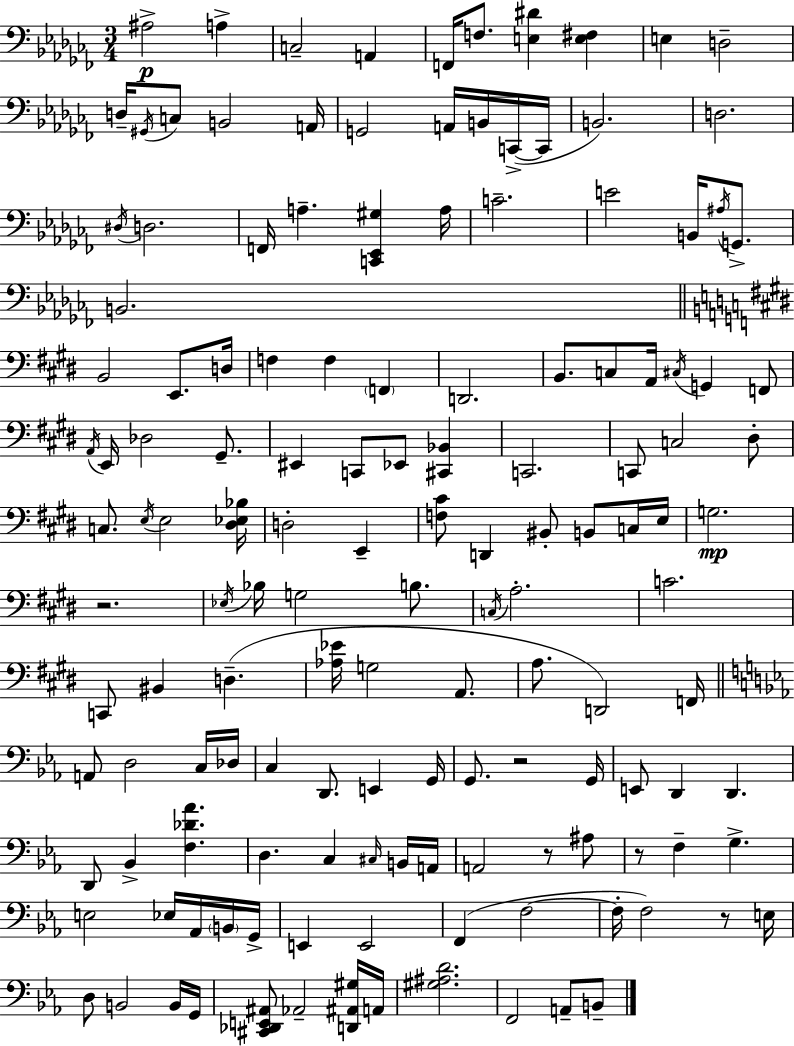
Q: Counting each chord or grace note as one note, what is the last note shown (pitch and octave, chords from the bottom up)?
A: B2